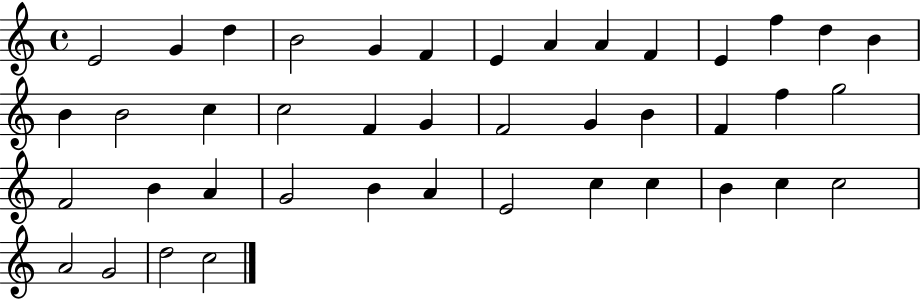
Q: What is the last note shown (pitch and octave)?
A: C5